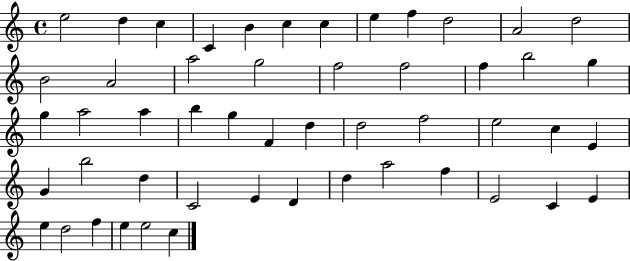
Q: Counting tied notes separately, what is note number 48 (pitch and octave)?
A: F5